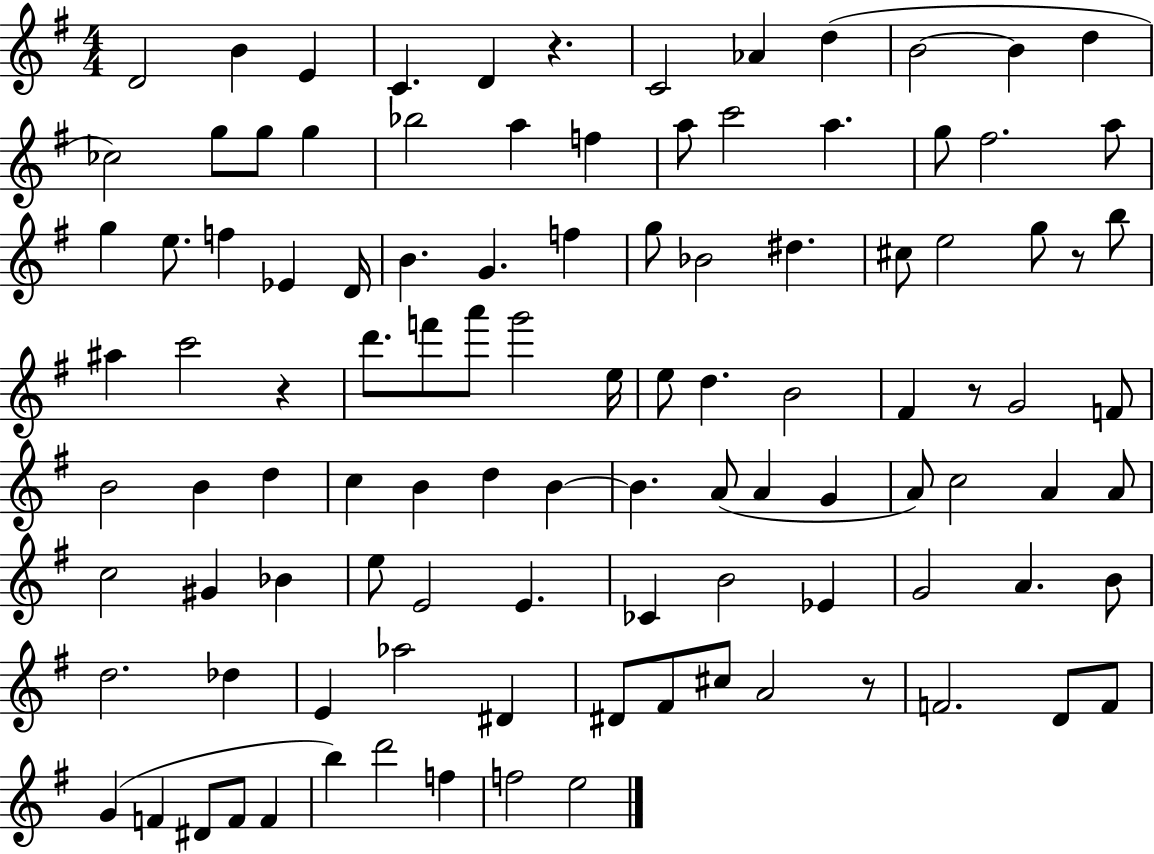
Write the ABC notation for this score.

X:1
T:
M:4/4
L:1/8
K:G
D4 B2 E2 | C3 D2 z3 | C4 _A2 (d2 | B4- B2 d2 |
_c4) g g g2 | _b4 a2 =f2 | a c'4 a3 | g f6 a |
g2 e3/2 =f2 _E2 D/2 | B3 G3 =f2 | g _B4 ^d3 | ^c e4 g z b |
^a2 c'4 z2 | d'3/2 =f' a' g'4 e/2 | e d3 B4 | F2 z G4 =F |
B4 B2 d2 | c2 B2 d2 B2- | B3 (A A2 G2 | A) c4 A2 A |
c4 ^G2 _B2 | e E4 E3 | _C2 B4 _E2 | G4 A3 B |
d6 _d2 | E2 _a4 ^D2 | ^D F ^c A4 z | =F6 D =F |
(G2 =F2 ^D =F =F2 | b2) d'4 =f2 | =f4 e4 |]